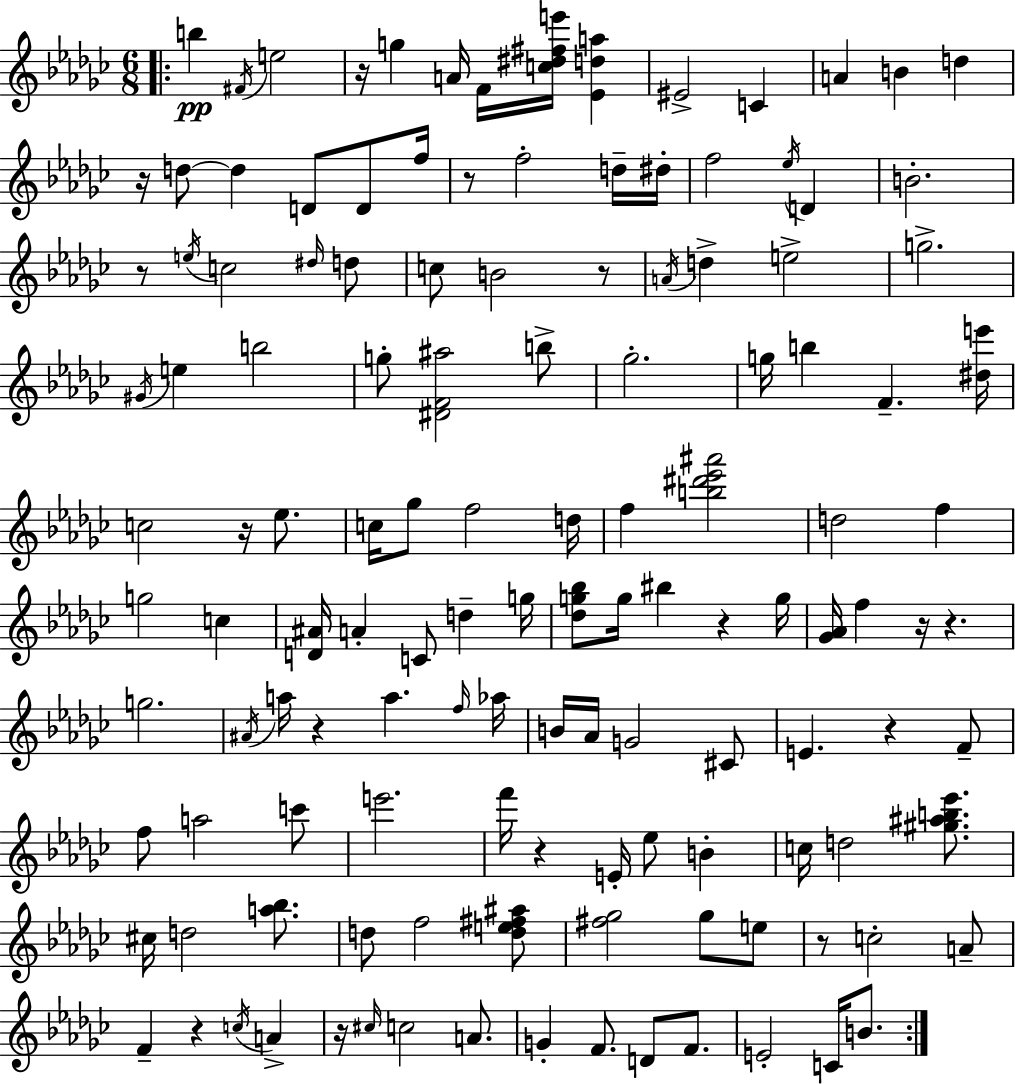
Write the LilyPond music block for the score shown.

{
  \clef treble
  \numericTimeSignature
  \time 6/8
  \key ees \minor
  \repeat volta 2 { \bar ".|:" b''4\pp \acciaccatura { fis'16 } e''2 | r16 g''4 a'16 f'16 <c'' dis'' fis'' e'''>16 <ees' d'' a''>4 | eis'2-> c'4 | a'4 b'4 d''4 | \break r16 d''8~ d''4 d'8 d'8 f''16 | r8 f''2-. d''16-- dis''16-. | f''2 \acciaccatura { ees''16 } d'4 | b'2.-. | \break r8 \acciaccatura { e''16 } c''2 \grace { dis''16 } d''8 | c''8 b'2 r8 | \acciaccatura { a'16 } d''4-> e''2-> | g''2.-> | \break \acciaccatura { gis'16 } e''4 b''2 | g''8-. <dis' f' ais''>2 b''8-> | ges''2.-. | g''16 b''4 f'4.-- <dis'' e'''>16 | \break c''2 r16 ees''8. | c''16 ges''8 f''2 d''16 | f''4 <b'' dis''' ees''' ais'''>2 | d''2 f''4 | \break g''2 c''4 | <d' ais'>16 a'4-. c'8 d''4-- g''16 | <des'' g'' bes''>8 g''16 bis''4 r4 g''16 | <ges' aes'>16 f''4 r16 r4. | \break g''2. | \acciaccatura { ais'16 } a''16 r4 a''4. \grace { f''16 } aes''16 | b'16 aes'16 g'2 cis'8 | e'4. r4 f'8-- | \break f''8 a''2 c'''8 | e'''2. | f'''16 r4 e'16-. ees''8 b'4-. | c''16 d''2 <gis'' ais'' b'' ees'''>8. | \break cis''16 d''2 <a'' bes''>8. | d''8 f''2 <d'' e'' fis'' ais''>8 | <fis'' ges''>2 ges''8 e''8 | r8 c''2-. a'8-- | \break f'4-- r4 \acciaccatura { c''16 } a'4-> | r16 \grace { cis''16 } c''2 a'8. | g'4-. f'8. d'8 f'8. | e'2-. c'16 b'8. | \break }
}